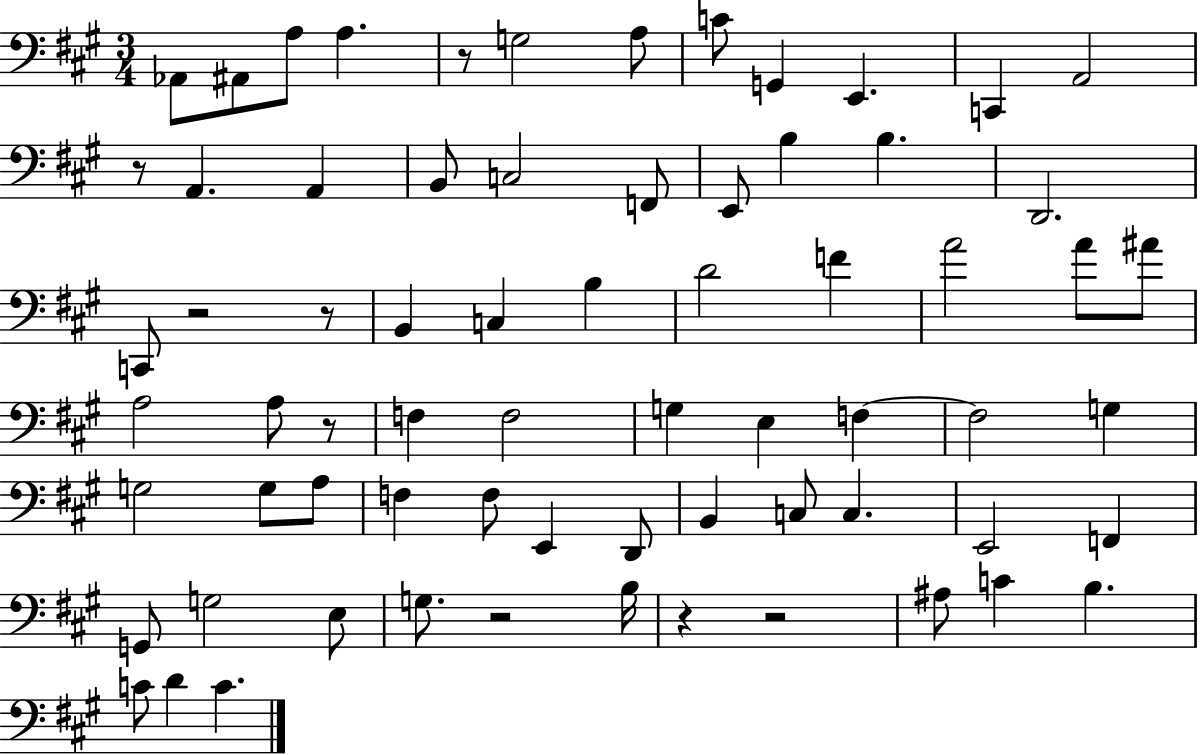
{
  \clef bass
  \numericTimeSignature
  \time 3/4
  \key a \major
  aes,8 ais,8 a8 a4. | r8 g2 a8 | c'8 g,4 e,4. | c,4 a,2 | \break r8 a,4. a,4 | b,8 c2 f,8 | e,8 b4 b4. | d,2. | \break c,8 r2 r8 | b,4 c4 b4 | d'2 f'4 | a'2 a'8 ais'8 | \break a2 a8 r8 | f4 f2 | g4 e4 f4~ | f2 g4 | \break g2 g8 a8 | f4 f8 e,4 d,8 | b,4 c8 c4. | e,2 f,4 | \break g,8 g2 e8 | g8. r2 b16 | r4 r2 | ais8 c'4 b4. | \break c'8 d'4 c'4. | \bar "|."
}